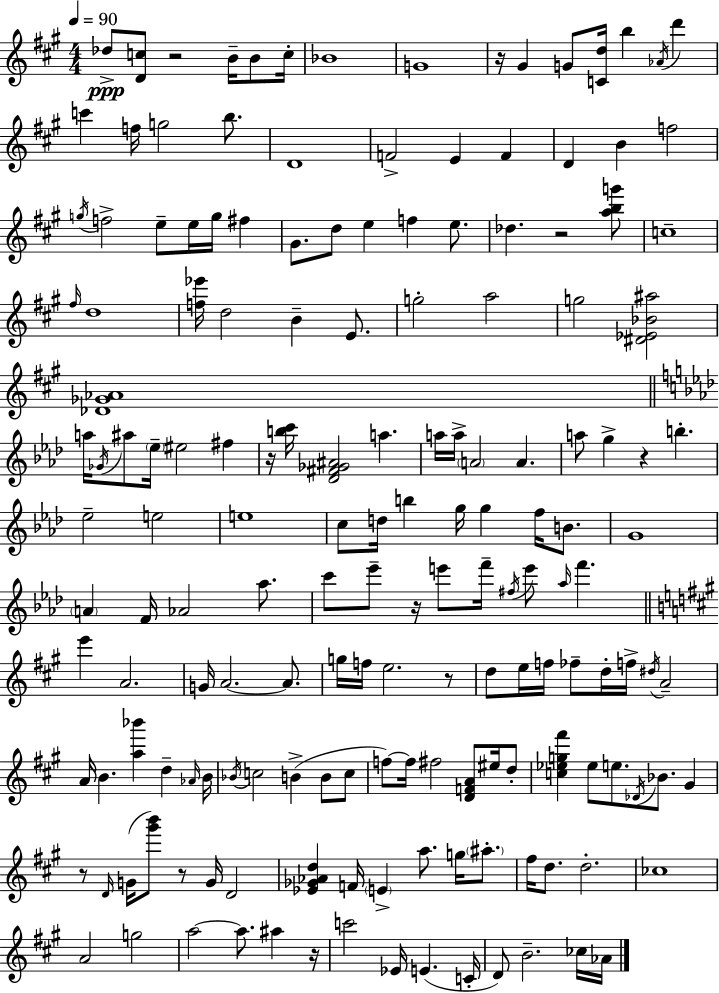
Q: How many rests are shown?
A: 10